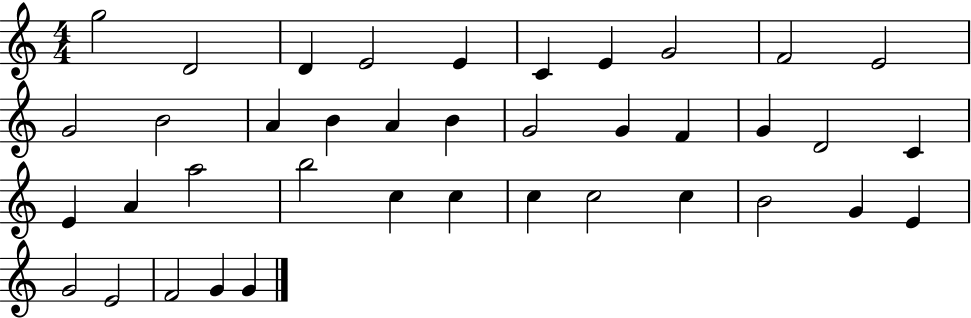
G5/h D4/h D4/q E4/h E4/q C4/q E4/q G4/h F4/h E4/h G4/h B4/h A4/q B4/q A4/q B4/q G4/h G4/q F4/q G4/q D4/h C4/q E4/q A4/q A5/h B5/h C5/q C5/q C5/q C5/h C5/q B4/h G4/q E4/q G4/h E4/h F4/h G4/q G4/q